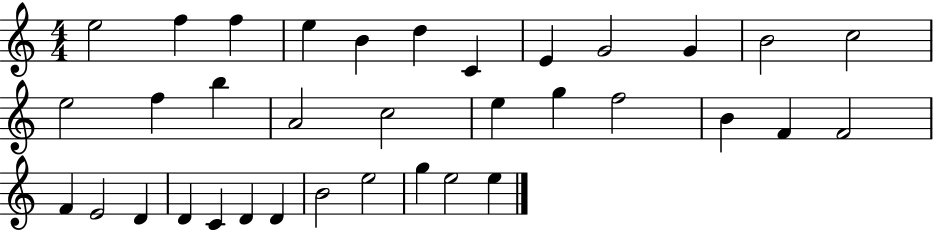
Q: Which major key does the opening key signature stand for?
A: C major